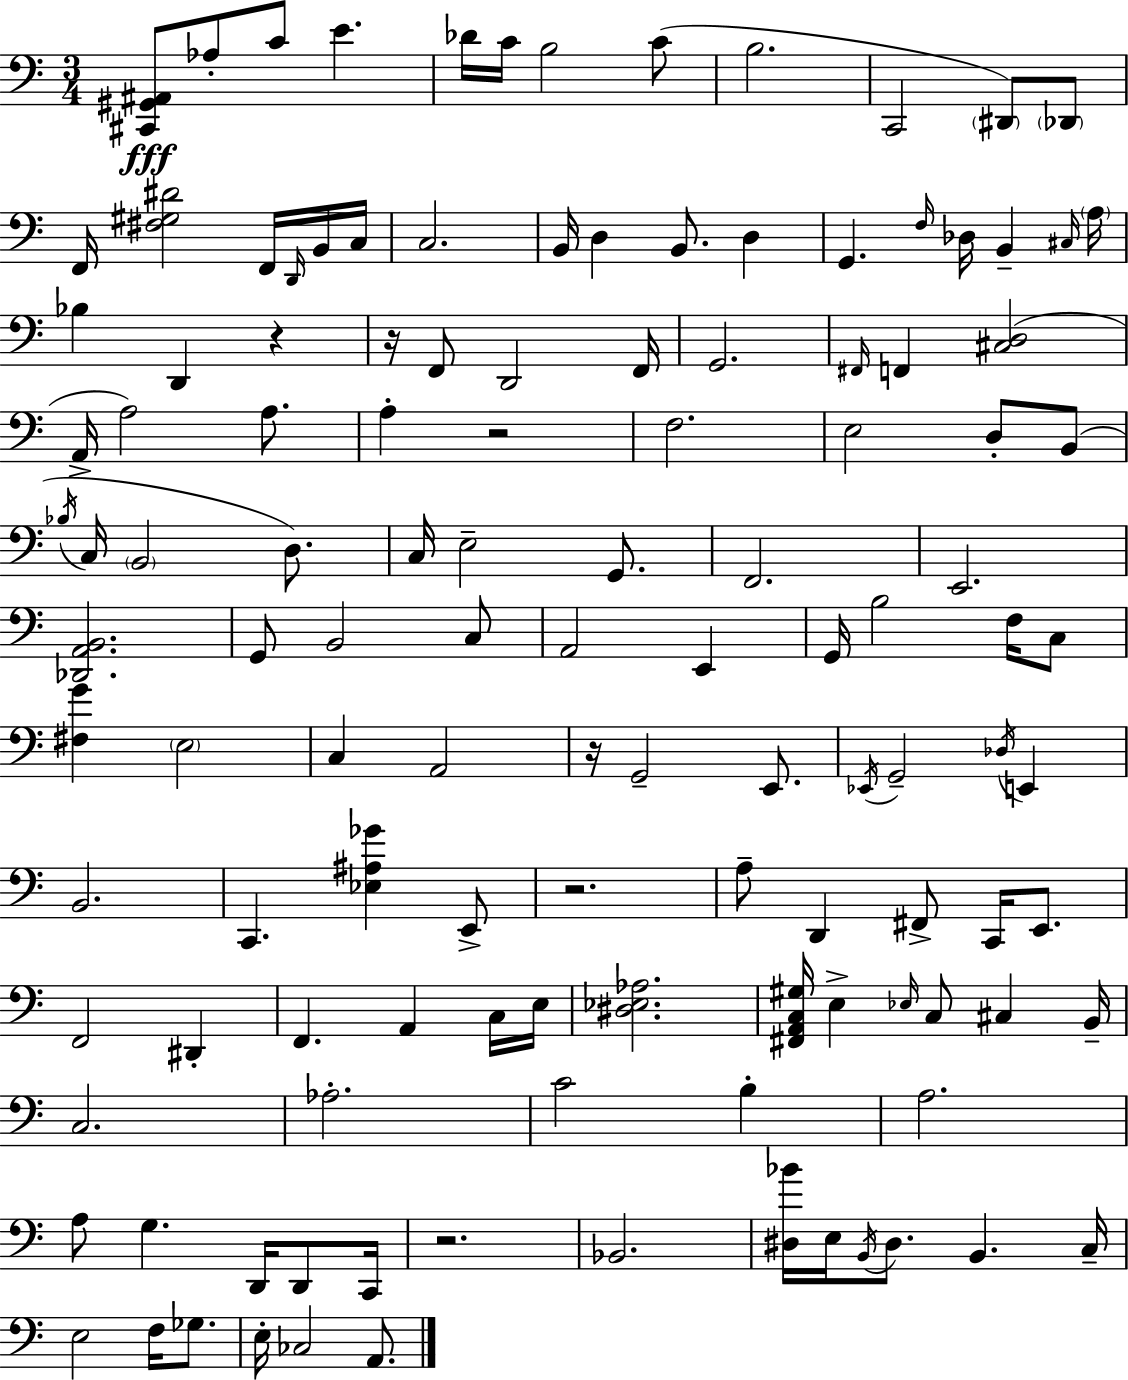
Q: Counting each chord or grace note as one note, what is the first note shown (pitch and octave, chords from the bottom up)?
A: [C#2,G#2,A#2]